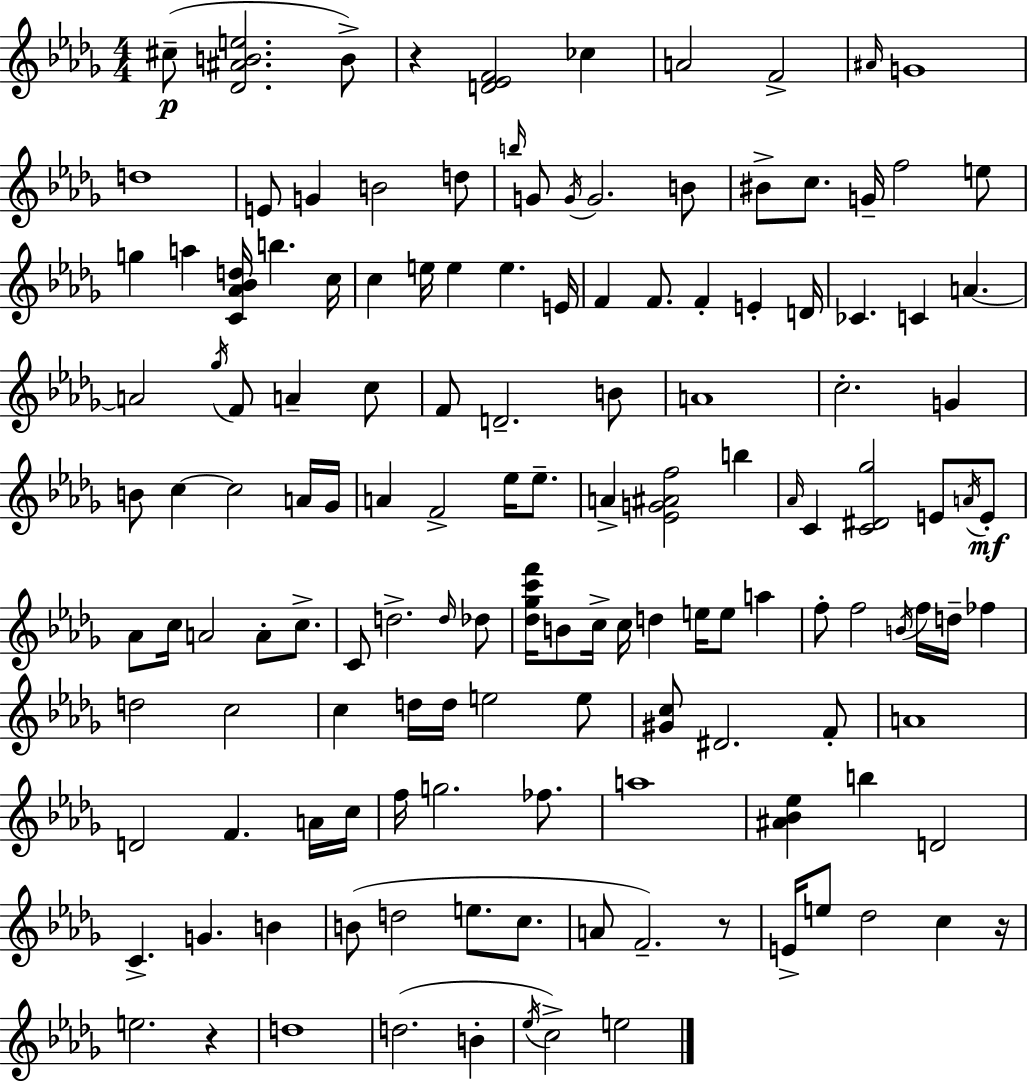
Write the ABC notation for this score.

X:1
T:
M:4/4
L:1/8
K:Bbm
(!p!!tenuto!^c [D^A=B=e]6 !accent!=B) | z2 [=DEF]4 _c2 | =A4 !accent!F4 | {^A/2} =G8 |
=d8 | =E =G2 =B4 =d | {=b/2} =G {/=G/2} =G6 =B | !accent!^B c3/2 !tenuto!=G/2 f4 =e |
=g2 =a2 [C_AB=d]/2 =b3 c/2 | c2 =e/2 =e2 =e3 =E/2 | F2 F3/2 .F2 .=E2 =D/2 | _C3 =C2 =A3- |
=A4 {/g/2} F !tenuto!=A2 c | F !tenuto!=D6 =B | =A8 | .c6 =G2 |
=B c2- c4 =A/2 G/2 | =A2 !accent!F4 e/2 !tenuto!e3/2 | !accent!=A2 [E=G^Af]4 =b2 | {A/2} C2 [C^Dg]4 =E {/=A/2} !mf!.=E |
A c/2 =A4 .=A !accent!c3/2 | C !accent!=d6 {=d/2} _d | [dgc'f']/2 =B !accent!c/2 c/2 =d2 =e/2 =e =a2 | .f f4 {/=B/2} f/2 !tenuto!=d/2 _f2 |
=d4 c4 | c2 =d/2 =d/2 =e4 =e | [^Gc] ^D6 .F | =A8 |
=D4 F3 =A/2 c/2 | f/2 =g6 _f3/2 | =a8 | [^ABe]2 =b2 =D4 |
!accent!C3 =G3 =B2 | (=B =d4 =e3/2 c3/2 | =A !tenuto!F6) z | !accent!=E/2 =e d4 c2 z/2 |
=e6 z2 | =d8 | (=d6 .=B2 | {/e/2} !accent!c4) =e4 |]